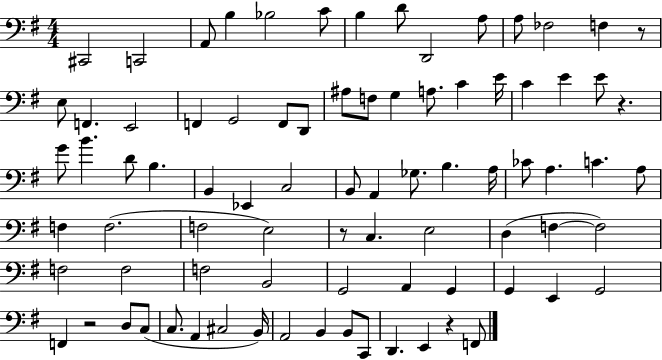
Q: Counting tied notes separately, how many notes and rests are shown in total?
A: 83